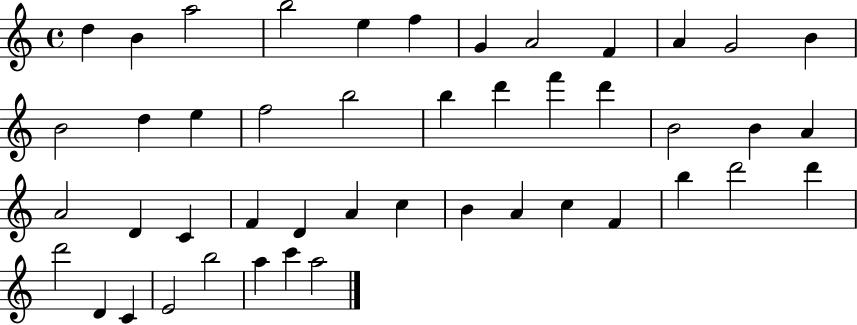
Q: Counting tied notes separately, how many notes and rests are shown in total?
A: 46